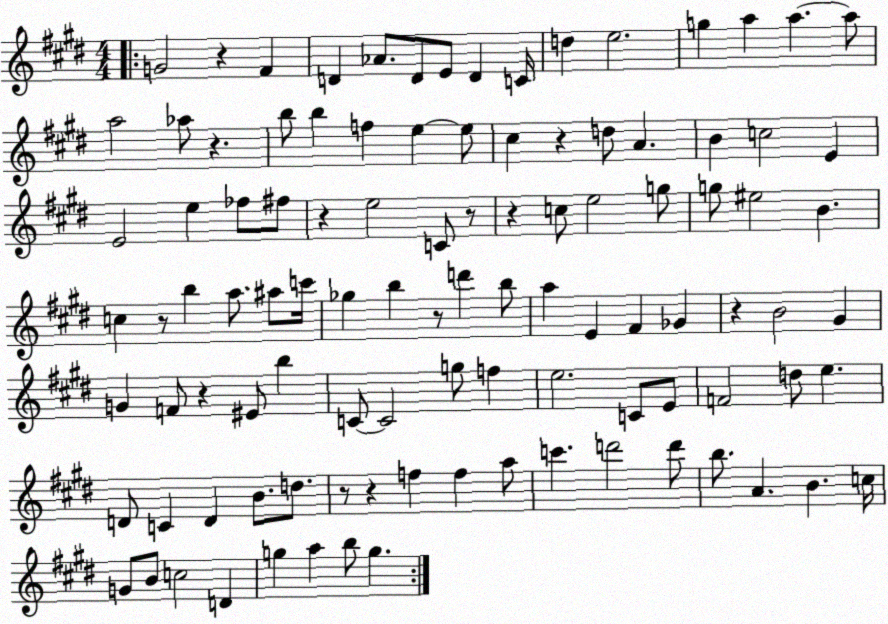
X:1
T:
M:4/4
L:1/8
K:E
|: =G4 z2 F2 | =D2 _A3/2 =D E =D2 =C/2 | =d2 e6 | =g2 a2 a3- a |
a4 _a z3 | b b2 =f2 e2- e | c2 z2 =d A3 | B2 =c4 E2 |
E4 e2 _f ^f | z2 e4 =C z | z2 =c e4 =g | =g ^e4 B3 |
=c2 z b2 a3/2 ^a =c'/2 | _g2 b2 z =d'2 b | a2 E2 F2 _G2 | z2 B4 G2 |
=G2 =F z2 ^E b2 | =C- =C4 =g =f2 | e6 =C E | =F4 =d e3 |
=D =C2 =D2 B3/2 =d3/2 | z z2 =f2 =f2 a | =c'3 =d'4 =d' | b3/2 A3 B3 =c/2 |
=G B =c4 =D2 | =g2 a2 b =g3 :|